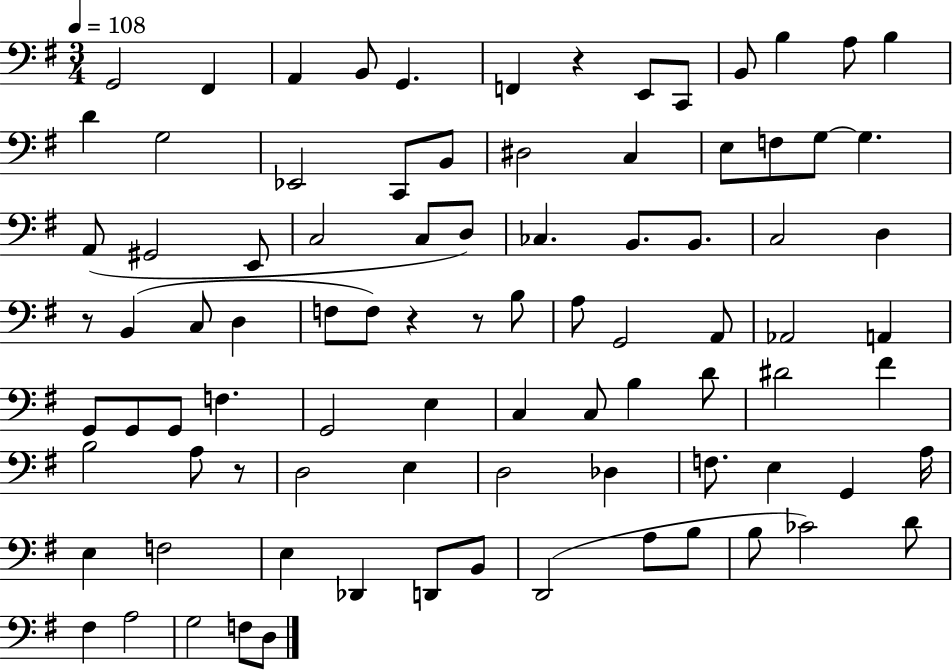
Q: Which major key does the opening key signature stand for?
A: G major